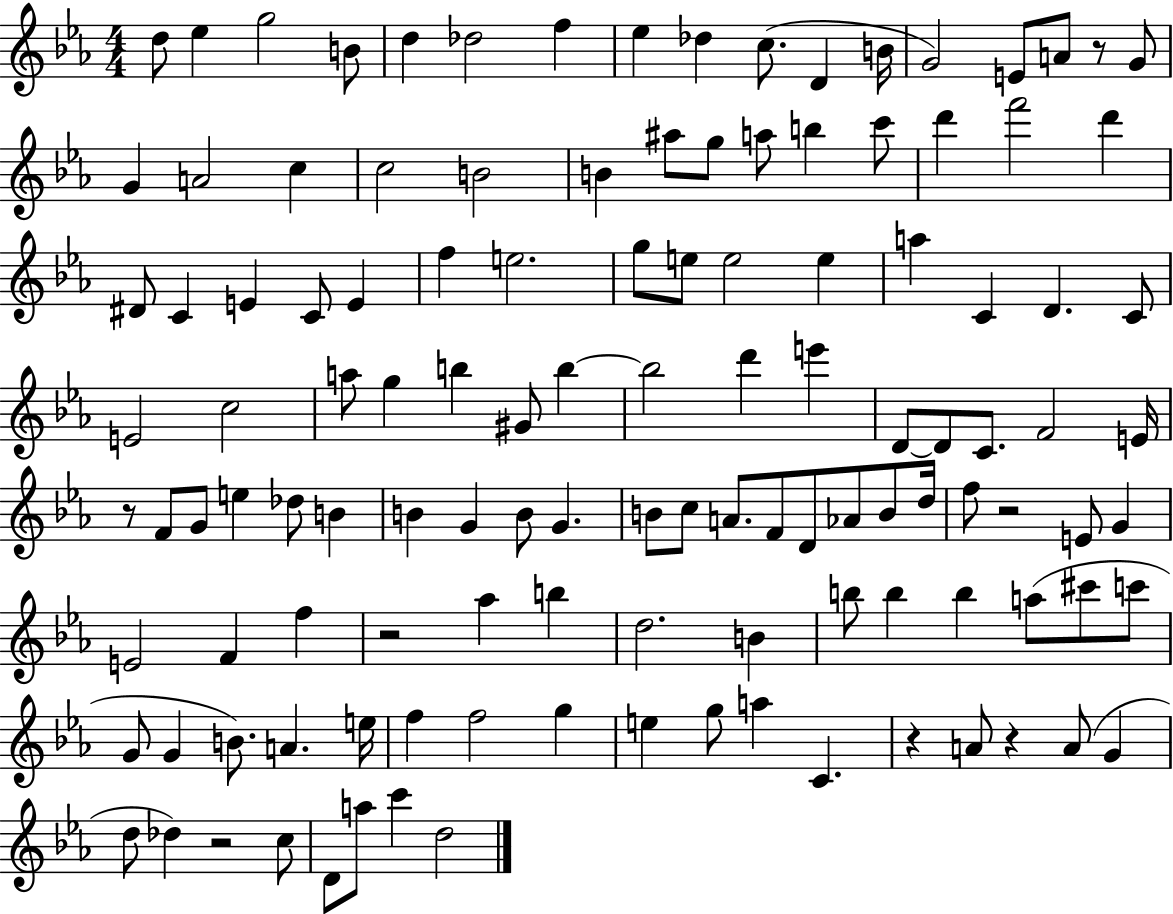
D5/e Eb5/q G5/h B4/e D5/q Db5/h F5/q Eb5/q Db5/q C5/e. D4/q B4/s G4/h E4/e A4/e R/e G4/e G4/q A4/h C5/q C5/h B4/h B4/q A#5/e G5/e A5/e B5/q C6/e D6/q F6/h D6/q D#4/e C4/q E4/q C4/e E4/q F5/q E5/h. G5/e E5/e E5/h E5/q A5/q C4/q D4/q. C4/e E4/h C5/h A5/e G5/q B5/q G#4/e B5/q B5/h D6/q E6/q D4/e D4/e C4/e. F4/h E4/s R/e F4/e G4/e E5/q Db5/e B4/q B4/q G4/q B4/e G4/q. B4/e C5/e A4/e. F4/e D4/e Ab4/e B4/e D5/s F5/e R/h E4/e G4/q E4/h F4/q F5/q R/h Ab5/q B5/q D5/h. B4/q B5/e B5/q B5/q A5/e C#6/e C6/e G4/e G4/q B4/e. A4/q. E5/s F5/q F5/h G5/q E5/q G5/e A5/q C4/q. R/q A4/e R/q A4/e G4/q D5/e Db5/q R/h C5/e D4/e A5/e C6/q D5/h